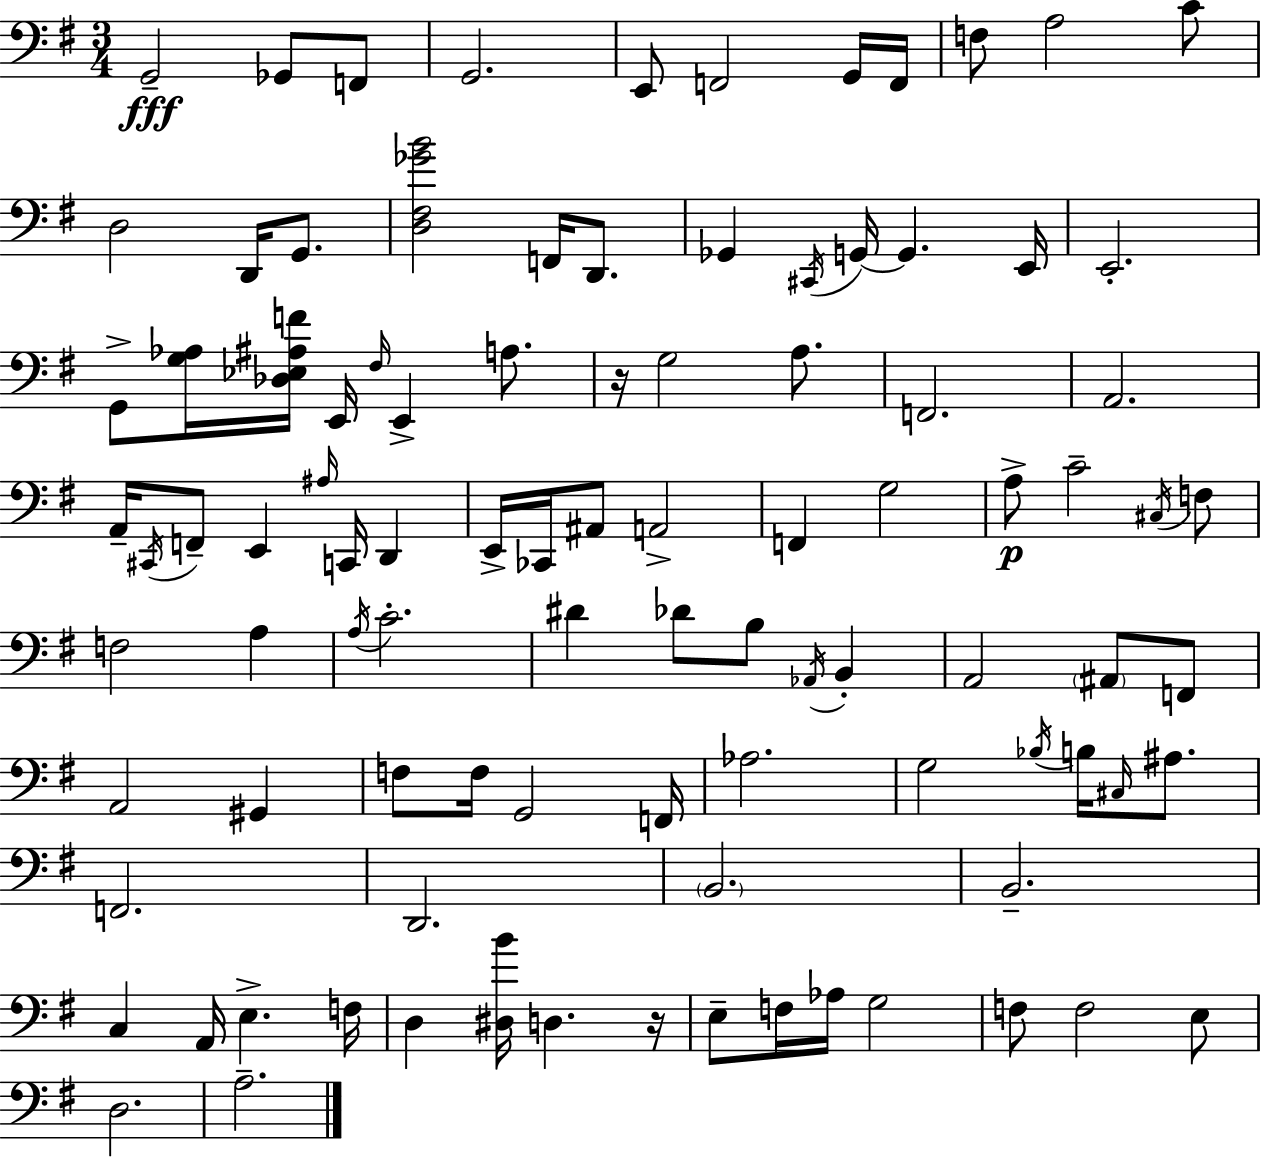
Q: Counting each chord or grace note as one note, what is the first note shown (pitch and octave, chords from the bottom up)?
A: G2